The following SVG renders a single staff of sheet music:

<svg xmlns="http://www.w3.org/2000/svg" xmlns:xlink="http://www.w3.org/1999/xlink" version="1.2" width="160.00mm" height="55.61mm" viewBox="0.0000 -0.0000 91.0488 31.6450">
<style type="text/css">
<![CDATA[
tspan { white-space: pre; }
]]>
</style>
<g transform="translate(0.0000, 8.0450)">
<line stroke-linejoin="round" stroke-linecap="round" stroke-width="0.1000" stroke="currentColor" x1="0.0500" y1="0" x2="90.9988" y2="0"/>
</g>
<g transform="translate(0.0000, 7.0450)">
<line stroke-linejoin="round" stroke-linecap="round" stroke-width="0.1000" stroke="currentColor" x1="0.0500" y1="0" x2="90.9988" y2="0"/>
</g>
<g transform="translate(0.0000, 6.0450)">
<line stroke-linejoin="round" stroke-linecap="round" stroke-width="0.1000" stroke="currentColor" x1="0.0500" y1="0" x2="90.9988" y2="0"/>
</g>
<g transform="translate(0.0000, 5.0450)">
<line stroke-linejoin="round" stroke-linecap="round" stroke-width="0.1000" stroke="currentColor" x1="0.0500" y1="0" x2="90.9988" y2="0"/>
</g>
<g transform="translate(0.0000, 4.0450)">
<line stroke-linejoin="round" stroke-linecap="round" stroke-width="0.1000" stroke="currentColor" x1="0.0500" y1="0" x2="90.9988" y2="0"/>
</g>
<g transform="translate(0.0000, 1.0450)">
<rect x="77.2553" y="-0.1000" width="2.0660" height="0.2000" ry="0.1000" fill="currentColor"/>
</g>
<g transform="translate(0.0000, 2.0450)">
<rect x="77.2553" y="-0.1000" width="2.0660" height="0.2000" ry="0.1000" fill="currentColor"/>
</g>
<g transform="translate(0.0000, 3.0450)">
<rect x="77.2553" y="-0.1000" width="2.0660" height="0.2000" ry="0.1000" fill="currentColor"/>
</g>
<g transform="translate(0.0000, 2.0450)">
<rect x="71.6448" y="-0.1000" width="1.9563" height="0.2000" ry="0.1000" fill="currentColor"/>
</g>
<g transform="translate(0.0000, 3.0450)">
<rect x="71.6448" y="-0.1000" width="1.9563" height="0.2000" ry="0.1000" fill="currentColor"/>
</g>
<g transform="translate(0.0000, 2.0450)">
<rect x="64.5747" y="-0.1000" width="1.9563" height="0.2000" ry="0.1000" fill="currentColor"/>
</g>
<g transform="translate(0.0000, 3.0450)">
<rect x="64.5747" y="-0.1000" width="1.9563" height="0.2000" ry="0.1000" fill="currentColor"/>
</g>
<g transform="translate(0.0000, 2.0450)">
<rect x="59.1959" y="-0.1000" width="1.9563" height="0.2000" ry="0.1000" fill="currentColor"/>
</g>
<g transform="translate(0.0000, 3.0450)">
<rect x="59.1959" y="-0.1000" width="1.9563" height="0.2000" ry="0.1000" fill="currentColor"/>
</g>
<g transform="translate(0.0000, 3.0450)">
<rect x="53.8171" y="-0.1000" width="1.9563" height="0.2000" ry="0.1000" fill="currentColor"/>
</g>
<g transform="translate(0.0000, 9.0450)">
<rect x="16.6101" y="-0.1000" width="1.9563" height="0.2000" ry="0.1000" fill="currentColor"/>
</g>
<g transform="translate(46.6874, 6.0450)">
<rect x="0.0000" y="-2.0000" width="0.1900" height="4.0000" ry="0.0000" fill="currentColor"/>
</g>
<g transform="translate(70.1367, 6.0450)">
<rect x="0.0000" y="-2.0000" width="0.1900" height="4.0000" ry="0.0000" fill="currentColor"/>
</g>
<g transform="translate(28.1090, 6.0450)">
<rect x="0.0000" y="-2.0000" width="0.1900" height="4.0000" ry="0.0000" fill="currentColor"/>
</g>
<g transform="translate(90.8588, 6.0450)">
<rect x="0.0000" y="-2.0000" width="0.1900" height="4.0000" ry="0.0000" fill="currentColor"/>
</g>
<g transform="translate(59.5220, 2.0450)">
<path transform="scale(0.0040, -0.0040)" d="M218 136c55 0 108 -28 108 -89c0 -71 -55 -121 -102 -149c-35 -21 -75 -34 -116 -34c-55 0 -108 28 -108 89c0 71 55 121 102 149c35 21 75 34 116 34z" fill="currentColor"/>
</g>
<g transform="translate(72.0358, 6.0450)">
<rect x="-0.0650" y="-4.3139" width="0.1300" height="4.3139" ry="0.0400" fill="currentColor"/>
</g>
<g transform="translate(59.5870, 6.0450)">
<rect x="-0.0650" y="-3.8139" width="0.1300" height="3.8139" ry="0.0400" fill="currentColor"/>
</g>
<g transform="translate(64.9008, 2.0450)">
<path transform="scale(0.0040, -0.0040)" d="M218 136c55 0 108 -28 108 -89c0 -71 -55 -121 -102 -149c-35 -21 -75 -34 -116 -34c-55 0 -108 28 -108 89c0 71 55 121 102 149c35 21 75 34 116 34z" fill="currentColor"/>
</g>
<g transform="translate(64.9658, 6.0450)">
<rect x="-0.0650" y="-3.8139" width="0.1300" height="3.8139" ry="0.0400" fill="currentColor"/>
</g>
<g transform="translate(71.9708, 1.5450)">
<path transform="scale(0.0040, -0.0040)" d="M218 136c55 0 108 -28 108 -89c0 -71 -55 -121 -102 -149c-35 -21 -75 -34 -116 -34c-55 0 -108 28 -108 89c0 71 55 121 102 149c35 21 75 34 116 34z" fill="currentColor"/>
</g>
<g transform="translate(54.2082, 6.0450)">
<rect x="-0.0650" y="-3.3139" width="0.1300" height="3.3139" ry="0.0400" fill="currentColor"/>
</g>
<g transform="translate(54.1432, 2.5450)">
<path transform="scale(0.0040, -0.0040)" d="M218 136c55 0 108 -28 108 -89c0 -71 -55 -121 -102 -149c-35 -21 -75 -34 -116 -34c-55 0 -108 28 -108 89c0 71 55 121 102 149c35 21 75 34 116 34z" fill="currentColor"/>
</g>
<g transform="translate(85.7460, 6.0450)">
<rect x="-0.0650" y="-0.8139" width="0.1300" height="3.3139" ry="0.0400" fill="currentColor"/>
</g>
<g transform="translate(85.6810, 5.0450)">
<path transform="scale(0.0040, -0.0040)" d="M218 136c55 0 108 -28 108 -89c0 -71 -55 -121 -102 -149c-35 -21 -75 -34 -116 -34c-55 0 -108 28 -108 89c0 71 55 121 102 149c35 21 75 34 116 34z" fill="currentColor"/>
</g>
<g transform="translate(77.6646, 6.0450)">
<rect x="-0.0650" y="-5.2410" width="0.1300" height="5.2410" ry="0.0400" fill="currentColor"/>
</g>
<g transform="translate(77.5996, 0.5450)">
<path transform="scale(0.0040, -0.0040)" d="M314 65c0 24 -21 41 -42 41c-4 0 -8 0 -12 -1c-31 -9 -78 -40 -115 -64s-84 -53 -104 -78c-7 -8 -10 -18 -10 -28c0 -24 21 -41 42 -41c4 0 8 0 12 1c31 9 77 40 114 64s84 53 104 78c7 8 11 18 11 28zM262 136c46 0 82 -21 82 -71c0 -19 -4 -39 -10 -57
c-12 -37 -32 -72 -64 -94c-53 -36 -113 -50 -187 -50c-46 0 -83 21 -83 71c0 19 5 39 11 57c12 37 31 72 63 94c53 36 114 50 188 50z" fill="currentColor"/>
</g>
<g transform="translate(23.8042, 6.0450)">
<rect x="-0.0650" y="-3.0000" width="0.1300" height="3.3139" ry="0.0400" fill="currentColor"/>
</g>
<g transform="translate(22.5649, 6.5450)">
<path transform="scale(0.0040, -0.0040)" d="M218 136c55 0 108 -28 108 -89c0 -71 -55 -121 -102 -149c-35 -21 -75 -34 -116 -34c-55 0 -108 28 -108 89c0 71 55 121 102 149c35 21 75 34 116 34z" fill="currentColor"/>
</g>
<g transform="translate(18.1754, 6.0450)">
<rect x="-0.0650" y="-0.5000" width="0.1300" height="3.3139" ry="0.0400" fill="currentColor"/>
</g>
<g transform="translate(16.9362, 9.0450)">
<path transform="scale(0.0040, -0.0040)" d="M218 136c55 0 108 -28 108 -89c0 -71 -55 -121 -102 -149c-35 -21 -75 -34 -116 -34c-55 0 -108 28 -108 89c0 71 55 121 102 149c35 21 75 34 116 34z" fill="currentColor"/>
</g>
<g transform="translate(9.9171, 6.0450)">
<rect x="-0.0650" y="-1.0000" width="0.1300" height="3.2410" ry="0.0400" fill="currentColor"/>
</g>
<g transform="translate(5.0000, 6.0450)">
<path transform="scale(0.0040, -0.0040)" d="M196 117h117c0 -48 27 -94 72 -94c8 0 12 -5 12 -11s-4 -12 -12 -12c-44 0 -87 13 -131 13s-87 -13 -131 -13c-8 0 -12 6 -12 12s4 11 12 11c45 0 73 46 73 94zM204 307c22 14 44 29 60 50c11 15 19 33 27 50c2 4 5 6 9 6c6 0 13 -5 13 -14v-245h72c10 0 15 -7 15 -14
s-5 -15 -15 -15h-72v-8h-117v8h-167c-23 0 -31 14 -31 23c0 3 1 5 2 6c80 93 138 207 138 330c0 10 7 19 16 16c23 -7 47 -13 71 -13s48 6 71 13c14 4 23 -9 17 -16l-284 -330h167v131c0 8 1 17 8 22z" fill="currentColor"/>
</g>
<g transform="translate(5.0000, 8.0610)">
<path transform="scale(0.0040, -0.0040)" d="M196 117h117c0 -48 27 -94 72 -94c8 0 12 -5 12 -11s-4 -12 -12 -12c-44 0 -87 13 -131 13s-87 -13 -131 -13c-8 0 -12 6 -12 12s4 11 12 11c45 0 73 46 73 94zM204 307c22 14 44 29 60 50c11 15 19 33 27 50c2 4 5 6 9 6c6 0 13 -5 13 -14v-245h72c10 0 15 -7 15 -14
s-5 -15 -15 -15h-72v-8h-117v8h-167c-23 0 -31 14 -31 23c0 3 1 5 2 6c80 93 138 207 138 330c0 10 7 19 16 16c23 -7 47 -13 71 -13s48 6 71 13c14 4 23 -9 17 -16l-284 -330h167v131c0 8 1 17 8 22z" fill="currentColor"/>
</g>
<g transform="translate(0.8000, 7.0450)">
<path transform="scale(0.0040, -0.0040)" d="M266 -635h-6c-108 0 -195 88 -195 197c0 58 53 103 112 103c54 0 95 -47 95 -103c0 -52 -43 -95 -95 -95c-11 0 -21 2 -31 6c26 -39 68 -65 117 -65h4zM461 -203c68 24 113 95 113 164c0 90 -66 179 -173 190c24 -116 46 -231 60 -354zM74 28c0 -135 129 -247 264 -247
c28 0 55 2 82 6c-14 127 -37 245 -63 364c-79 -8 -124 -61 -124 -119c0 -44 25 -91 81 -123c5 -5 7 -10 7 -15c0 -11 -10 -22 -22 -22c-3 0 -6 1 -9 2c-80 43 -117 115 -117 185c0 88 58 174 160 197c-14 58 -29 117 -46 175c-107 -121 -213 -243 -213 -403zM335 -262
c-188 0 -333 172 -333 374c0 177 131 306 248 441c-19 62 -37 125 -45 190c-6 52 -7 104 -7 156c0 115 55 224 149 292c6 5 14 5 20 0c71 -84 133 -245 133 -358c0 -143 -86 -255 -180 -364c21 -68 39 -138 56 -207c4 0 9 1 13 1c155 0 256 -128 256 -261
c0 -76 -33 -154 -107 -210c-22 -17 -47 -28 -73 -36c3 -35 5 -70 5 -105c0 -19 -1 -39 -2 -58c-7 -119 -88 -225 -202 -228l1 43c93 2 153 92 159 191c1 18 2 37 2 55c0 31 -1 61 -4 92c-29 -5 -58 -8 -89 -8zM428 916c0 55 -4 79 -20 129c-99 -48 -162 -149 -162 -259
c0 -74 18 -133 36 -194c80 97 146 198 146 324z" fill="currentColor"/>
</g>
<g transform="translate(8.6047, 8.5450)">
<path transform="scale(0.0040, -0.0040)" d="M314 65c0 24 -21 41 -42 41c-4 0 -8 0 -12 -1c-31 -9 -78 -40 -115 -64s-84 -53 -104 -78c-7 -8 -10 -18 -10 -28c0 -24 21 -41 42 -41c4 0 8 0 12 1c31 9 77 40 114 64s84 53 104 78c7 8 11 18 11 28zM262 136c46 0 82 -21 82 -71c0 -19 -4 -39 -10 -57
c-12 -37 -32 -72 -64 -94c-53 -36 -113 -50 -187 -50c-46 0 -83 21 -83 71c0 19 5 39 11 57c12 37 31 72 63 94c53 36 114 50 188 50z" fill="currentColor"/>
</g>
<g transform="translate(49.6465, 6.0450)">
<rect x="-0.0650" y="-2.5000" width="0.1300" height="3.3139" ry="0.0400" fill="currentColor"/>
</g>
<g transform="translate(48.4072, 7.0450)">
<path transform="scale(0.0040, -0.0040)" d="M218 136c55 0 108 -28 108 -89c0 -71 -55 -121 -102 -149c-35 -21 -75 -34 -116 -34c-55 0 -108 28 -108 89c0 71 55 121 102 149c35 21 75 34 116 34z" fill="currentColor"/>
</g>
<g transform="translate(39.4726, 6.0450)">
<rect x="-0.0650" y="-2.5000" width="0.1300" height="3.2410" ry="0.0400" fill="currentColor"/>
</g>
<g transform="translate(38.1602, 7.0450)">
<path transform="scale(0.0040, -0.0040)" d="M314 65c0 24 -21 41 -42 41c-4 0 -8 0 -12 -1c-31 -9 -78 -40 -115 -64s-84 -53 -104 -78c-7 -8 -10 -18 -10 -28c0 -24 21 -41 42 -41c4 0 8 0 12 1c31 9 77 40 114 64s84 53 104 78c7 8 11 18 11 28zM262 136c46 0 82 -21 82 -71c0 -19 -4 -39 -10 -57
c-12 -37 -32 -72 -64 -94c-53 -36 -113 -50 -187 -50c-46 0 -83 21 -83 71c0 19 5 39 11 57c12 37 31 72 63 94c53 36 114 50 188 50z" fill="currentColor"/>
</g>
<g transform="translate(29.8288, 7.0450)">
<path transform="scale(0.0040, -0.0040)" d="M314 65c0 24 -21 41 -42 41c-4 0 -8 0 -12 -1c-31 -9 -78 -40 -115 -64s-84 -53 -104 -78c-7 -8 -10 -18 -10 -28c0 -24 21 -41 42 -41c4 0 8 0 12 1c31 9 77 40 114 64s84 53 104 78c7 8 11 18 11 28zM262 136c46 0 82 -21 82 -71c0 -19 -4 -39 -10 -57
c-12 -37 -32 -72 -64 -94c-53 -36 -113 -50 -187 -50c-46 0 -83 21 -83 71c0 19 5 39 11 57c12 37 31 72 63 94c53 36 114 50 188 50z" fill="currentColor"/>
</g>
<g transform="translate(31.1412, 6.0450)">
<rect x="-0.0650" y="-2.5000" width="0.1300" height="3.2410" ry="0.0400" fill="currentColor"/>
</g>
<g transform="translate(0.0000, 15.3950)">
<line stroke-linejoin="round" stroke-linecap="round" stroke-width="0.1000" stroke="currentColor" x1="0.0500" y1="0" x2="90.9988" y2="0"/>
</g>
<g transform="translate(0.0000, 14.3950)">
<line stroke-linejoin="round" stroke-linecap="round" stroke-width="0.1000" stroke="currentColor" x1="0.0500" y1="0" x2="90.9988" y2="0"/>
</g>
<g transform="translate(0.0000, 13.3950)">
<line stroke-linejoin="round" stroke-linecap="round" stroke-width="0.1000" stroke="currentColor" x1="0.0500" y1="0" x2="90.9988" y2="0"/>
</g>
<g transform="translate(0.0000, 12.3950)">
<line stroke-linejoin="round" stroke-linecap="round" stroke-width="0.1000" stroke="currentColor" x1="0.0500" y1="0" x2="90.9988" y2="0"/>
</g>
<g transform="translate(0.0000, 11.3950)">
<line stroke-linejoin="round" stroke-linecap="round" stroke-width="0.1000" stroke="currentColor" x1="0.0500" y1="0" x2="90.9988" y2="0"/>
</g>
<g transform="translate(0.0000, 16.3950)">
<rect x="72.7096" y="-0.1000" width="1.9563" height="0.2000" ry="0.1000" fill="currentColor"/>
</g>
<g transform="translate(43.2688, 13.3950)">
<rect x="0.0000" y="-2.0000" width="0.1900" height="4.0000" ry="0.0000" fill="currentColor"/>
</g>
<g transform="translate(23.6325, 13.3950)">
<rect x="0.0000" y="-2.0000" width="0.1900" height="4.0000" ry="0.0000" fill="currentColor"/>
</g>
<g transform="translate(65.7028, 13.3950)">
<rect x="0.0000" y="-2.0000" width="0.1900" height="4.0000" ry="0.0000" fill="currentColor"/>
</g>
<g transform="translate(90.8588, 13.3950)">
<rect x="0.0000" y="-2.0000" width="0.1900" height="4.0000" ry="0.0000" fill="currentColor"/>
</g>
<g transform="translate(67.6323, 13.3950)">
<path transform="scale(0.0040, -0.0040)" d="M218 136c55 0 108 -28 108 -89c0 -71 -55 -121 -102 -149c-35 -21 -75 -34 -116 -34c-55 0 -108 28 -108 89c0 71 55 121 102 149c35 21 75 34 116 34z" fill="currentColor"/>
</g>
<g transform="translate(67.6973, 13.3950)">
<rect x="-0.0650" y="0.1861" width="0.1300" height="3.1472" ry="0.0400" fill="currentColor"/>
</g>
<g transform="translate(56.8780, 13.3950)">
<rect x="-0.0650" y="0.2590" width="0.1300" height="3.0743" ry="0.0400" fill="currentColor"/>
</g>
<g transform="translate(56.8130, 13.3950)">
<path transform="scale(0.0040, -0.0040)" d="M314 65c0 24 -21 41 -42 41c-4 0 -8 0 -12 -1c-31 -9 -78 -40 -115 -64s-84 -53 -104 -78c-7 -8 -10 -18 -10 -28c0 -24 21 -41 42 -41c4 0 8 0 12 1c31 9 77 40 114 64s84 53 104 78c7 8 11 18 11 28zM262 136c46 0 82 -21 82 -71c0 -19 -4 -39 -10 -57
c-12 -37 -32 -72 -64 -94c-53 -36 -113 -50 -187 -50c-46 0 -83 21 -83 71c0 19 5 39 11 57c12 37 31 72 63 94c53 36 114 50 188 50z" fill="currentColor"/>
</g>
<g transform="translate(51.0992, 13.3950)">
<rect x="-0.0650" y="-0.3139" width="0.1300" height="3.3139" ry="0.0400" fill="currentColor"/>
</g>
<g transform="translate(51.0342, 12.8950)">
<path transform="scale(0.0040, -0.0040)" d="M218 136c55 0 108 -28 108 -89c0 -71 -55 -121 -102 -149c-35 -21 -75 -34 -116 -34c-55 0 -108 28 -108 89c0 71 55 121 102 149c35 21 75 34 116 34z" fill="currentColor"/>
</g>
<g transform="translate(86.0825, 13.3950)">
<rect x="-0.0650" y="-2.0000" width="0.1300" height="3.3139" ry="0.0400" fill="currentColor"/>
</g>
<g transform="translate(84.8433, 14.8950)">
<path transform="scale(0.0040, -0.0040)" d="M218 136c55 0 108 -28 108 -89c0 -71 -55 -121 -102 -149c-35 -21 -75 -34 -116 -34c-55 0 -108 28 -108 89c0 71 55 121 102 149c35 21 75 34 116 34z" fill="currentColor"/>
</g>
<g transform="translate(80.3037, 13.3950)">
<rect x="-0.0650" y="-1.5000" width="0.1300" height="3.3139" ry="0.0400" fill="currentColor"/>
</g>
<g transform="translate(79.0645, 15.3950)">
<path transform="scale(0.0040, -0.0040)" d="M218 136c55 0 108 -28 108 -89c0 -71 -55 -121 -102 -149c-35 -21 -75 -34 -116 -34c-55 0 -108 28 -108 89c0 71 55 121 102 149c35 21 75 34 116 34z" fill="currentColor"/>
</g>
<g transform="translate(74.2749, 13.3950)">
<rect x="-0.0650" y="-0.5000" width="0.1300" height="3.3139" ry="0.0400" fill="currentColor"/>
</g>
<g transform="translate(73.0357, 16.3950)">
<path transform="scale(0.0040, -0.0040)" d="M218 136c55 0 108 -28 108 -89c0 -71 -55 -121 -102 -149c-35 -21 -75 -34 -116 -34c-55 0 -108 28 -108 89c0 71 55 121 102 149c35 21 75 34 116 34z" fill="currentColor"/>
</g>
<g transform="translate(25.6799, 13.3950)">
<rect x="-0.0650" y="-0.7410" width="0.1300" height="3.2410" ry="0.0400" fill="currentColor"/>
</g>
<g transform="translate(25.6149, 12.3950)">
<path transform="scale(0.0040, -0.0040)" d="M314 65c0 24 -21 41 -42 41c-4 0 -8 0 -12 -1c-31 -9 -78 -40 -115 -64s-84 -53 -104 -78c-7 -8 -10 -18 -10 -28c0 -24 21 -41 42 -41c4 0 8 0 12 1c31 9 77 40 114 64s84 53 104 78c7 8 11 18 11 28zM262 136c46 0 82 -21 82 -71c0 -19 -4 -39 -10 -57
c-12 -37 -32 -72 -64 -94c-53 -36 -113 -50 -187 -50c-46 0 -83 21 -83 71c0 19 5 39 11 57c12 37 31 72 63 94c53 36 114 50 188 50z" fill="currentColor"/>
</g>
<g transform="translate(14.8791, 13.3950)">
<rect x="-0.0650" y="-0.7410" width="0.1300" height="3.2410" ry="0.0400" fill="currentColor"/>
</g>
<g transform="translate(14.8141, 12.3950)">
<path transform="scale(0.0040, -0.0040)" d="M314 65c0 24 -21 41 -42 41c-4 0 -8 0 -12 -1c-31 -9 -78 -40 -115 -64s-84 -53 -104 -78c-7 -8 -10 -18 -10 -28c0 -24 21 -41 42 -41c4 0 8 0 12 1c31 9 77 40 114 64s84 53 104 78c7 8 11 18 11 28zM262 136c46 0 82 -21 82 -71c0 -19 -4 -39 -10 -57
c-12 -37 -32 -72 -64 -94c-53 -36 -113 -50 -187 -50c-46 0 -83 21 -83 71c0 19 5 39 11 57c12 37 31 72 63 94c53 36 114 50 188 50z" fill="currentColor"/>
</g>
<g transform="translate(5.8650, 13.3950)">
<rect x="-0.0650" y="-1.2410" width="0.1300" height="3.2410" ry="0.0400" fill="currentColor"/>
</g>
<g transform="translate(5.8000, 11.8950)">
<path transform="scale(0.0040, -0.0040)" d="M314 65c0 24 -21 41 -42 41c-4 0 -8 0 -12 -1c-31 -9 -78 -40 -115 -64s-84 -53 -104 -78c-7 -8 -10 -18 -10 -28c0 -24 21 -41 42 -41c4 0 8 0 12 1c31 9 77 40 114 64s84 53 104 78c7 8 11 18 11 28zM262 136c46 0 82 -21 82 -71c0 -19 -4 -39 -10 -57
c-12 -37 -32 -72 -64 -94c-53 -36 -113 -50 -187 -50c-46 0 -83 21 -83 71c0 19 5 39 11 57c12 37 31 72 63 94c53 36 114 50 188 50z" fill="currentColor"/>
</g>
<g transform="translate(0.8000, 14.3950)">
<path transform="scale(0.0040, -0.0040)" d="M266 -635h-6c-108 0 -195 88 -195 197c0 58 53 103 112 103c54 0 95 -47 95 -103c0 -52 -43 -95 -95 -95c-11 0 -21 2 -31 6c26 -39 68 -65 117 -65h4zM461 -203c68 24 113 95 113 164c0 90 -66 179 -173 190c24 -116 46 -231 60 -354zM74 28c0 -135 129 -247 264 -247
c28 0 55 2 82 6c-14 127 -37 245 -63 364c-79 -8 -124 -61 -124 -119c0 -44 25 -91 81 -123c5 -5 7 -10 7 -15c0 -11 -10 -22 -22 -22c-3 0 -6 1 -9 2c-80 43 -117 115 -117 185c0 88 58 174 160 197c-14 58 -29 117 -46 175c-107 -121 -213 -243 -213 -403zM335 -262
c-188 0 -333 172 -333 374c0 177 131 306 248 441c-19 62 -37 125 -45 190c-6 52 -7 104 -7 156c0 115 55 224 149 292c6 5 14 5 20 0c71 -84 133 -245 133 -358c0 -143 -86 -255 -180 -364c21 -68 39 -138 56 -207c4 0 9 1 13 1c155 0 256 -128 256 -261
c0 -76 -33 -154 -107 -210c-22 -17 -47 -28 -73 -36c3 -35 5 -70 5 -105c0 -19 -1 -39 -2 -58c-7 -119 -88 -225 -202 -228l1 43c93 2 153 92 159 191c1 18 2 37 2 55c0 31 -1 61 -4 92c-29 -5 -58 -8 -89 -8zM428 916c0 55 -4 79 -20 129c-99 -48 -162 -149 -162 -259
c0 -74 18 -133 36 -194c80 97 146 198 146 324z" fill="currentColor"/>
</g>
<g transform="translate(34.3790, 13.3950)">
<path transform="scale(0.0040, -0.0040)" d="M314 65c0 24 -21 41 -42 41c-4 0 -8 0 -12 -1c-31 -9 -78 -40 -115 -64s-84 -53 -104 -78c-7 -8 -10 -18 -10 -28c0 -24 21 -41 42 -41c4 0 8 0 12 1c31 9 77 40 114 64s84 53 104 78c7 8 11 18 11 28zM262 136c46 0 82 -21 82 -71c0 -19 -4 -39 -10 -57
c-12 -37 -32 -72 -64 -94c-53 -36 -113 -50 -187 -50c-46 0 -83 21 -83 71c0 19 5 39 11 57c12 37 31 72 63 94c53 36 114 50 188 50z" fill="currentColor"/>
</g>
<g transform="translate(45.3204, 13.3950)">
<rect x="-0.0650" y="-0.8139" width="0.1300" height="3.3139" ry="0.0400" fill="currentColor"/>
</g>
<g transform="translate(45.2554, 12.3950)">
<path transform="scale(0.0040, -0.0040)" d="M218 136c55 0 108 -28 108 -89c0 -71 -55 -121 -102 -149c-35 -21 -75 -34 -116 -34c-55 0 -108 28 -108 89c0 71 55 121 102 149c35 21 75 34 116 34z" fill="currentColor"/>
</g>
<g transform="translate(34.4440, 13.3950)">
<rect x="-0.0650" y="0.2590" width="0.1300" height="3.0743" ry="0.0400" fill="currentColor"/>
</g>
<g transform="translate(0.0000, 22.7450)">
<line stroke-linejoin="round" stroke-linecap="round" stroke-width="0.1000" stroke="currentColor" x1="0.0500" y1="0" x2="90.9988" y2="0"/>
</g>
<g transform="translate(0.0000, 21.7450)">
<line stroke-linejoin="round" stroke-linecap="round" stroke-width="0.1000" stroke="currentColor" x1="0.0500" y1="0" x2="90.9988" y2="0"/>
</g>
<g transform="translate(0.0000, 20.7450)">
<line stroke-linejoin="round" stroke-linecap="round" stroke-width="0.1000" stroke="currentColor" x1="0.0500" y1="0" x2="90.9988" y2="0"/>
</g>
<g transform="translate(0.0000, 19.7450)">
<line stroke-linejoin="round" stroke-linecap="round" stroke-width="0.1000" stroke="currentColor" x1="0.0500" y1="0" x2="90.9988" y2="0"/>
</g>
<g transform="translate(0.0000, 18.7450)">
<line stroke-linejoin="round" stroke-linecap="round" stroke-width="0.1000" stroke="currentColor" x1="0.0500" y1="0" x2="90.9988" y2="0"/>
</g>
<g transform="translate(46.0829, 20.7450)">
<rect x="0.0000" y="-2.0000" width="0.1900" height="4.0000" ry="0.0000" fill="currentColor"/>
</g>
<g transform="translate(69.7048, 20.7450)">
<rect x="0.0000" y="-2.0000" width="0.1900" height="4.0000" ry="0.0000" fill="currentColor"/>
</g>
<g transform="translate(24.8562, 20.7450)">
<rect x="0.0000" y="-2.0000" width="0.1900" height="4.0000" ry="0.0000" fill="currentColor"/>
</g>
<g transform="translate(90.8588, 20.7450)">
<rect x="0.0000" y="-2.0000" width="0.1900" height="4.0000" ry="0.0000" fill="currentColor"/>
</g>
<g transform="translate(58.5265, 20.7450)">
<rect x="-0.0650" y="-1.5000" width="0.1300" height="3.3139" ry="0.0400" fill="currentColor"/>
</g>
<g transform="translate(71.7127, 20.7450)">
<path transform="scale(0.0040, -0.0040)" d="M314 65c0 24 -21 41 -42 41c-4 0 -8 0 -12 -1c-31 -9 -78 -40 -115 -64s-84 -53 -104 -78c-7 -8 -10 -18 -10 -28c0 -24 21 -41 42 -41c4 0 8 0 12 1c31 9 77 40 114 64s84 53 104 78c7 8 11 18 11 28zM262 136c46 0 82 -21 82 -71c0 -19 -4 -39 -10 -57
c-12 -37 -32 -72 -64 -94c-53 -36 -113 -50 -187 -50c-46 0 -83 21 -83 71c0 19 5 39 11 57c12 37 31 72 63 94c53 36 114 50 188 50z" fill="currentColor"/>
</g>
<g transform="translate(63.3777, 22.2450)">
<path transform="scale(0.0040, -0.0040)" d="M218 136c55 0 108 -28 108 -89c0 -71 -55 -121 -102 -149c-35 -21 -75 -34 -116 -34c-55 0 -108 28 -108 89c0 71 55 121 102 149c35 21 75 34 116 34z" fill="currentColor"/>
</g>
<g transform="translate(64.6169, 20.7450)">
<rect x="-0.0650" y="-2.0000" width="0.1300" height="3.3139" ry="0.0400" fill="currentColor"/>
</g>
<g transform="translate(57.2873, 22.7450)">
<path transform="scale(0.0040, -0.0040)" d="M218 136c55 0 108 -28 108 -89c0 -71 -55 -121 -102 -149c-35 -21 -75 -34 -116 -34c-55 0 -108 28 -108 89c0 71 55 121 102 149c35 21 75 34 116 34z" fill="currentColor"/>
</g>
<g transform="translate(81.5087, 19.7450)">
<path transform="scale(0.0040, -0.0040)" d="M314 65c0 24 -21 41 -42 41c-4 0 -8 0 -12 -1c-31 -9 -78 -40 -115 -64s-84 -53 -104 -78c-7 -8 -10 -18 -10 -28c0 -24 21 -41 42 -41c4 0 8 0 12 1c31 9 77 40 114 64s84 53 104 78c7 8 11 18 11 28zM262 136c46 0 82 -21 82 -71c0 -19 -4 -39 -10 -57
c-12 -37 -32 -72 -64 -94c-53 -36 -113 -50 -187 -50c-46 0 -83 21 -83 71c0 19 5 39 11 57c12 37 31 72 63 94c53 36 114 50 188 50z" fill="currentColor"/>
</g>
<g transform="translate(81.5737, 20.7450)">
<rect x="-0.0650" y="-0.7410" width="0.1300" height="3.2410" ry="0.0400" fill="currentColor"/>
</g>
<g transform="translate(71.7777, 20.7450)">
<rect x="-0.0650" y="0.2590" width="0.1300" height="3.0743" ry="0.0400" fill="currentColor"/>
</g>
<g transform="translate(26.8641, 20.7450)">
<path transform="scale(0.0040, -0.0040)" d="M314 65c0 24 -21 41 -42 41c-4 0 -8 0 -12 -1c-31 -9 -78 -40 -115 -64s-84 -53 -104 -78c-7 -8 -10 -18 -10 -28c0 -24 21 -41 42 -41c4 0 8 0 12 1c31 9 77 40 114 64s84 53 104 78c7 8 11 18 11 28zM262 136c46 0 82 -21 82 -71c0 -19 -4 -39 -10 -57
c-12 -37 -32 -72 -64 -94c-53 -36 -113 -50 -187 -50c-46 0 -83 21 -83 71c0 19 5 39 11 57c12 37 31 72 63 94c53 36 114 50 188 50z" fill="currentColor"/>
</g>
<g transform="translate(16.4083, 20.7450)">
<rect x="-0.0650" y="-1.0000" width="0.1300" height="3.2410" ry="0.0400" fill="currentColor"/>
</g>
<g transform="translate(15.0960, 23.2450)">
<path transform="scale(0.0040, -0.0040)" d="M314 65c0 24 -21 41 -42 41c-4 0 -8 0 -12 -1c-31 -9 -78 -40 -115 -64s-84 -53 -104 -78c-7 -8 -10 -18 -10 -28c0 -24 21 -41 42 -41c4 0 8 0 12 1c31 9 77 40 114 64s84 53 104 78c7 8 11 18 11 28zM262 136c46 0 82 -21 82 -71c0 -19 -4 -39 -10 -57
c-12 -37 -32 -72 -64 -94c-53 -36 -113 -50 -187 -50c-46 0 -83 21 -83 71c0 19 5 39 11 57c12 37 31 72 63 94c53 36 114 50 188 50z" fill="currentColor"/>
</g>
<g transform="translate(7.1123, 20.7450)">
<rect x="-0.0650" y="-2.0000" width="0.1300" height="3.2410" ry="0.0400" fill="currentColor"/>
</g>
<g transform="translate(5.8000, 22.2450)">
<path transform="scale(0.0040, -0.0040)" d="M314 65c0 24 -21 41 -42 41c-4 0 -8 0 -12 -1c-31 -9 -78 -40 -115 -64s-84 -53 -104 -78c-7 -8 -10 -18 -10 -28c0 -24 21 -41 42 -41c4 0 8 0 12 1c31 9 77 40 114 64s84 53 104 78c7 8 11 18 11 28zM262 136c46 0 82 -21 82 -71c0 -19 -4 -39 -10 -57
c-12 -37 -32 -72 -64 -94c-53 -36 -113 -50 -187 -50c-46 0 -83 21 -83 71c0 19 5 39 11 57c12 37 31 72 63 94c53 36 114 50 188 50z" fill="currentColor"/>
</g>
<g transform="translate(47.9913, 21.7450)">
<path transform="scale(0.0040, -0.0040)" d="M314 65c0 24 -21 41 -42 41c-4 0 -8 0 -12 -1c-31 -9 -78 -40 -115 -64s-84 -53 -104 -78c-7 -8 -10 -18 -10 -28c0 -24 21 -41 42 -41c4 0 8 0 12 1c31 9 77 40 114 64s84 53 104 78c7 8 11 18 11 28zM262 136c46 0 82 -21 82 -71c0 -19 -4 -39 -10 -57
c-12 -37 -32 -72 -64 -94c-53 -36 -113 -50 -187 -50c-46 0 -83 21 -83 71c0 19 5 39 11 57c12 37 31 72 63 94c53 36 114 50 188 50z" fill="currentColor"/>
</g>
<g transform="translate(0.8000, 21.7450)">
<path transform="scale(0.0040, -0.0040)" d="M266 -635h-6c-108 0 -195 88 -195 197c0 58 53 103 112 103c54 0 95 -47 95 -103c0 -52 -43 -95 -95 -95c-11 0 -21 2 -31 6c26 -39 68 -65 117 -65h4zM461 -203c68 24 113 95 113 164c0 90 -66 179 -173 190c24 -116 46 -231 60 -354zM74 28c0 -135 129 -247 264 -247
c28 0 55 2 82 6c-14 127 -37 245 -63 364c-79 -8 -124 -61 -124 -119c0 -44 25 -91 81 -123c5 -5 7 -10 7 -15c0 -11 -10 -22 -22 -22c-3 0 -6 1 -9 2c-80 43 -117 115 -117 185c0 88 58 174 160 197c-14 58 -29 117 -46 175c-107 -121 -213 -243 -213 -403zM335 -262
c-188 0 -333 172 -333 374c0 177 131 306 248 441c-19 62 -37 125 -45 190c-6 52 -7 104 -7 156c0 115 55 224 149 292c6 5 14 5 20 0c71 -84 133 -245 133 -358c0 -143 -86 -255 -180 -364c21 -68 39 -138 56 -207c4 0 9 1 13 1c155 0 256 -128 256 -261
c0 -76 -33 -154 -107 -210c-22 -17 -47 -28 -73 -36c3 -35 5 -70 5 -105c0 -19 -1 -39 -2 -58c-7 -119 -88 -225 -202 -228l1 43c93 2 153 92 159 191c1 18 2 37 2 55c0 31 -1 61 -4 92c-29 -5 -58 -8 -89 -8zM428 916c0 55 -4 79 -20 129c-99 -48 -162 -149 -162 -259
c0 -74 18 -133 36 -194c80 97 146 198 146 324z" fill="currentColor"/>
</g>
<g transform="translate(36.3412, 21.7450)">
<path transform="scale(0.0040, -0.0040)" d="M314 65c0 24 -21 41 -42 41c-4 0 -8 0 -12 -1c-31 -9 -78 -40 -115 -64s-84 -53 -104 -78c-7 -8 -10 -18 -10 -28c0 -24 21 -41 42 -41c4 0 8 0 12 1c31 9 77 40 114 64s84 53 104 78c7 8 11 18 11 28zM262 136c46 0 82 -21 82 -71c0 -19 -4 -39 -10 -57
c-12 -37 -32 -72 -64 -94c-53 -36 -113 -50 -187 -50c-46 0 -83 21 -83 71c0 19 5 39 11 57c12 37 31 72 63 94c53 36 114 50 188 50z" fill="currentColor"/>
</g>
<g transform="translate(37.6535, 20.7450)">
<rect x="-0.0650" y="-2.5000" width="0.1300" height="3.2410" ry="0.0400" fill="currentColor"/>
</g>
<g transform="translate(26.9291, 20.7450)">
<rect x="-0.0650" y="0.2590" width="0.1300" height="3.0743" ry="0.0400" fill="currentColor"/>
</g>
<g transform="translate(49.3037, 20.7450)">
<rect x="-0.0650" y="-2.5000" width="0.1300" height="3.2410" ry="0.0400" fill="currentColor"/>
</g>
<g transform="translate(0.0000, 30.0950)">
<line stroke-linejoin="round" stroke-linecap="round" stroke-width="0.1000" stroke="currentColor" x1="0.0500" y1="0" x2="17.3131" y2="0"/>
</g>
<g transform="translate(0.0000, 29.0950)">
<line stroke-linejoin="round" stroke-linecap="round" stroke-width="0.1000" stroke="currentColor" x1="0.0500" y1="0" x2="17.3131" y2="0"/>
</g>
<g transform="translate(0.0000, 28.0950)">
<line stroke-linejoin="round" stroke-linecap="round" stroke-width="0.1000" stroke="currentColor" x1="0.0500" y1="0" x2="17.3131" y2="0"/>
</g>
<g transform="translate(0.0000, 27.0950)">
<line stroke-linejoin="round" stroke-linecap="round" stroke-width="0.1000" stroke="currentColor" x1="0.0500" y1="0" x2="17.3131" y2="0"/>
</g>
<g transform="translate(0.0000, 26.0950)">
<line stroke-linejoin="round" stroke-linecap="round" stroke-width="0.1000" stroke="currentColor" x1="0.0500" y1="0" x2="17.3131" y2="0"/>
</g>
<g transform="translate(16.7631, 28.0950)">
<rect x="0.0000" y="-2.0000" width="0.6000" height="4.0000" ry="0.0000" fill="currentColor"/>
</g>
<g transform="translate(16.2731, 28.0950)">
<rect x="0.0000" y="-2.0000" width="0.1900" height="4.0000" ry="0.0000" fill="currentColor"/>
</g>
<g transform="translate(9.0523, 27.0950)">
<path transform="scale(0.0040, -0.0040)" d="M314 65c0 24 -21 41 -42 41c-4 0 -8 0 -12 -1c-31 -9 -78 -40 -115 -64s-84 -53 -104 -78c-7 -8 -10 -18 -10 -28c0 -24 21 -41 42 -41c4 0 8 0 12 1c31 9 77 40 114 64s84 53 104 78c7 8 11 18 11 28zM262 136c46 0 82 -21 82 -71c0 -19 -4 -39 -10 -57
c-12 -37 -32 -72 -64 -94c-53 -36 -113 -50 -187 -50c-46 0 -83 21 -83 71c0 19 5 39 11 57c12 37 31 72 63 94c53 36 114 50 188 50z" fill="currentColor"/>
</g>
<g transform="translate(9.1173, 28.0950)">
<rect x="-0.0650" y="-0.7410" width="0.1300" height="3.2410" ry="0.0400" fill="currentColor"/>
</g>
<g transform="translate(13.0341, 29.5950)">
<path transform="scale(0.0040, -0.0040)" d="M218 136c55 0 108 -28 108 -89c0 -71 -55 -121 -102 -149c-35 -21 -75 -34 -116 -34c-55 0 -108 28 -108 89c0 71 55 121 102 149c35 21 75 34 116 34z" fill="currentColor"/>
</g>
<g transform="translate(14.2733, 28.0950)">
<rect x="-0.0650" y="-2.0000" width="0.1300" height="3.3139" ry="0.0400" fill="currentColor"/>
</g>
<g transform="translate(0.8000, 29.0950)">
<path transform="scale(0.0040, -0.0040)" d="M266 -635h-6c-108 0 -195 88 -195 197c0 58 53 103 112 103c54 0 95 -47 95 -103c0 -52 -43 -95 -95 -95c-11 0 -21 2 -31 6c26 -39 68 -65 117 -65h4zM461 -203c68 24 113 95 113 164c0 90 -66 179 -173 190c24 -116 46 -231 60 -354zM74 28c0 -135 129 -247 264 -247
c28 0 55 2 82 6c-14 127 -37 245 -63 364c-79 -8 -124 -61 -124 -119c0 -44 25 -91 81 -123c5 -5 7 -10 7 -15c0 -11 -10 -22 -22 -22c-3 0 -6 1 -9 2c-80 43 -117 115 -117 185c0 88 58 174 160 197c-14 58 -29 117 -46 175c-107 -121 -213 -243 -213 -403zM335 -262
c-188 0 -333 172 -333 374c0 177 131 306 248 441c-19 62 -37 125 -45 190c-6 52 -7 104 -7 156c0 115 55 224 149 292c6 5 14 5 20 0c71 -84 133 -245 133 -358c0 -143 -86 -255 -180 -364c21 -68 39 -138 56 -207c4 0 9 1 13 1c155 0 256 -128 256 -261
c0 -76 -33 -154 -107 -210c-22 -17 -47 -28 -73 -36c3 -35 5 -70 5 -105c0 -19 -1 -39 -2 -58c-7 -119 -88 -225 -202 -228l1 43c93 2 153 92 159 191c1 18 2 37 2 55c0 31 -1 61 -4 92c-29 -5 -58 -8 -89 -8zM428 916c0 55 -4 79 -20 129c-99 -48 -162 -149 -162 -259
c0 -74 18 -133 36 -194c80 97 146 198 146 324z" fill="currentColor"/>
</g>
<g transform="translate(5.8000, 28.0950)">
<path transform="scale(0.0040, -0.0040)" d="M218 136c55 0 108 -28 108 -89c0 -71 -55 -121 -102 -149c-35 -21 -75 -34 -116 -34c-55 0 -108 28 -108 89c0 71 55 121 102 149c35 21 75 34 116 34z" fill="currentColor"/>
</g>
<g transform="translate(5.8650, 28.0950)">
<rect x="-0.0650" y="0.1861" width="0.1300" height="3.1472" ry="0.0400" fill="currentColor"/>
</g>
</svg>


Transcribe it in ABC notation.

X:1
T:
M:4/4
L:1/8
K:C
D4 C2 A2 | G4 G4 | G2 b2 c'2 c'2 | d'2 f'4 d2 |
e4 d4 | d4 B4 | d2 c2 B4 | B2 C2 E2 F2 |
F4 D4 | B4 G4 | G4 E2 F2 | B4 d4 |
B2 d4 F2 |]